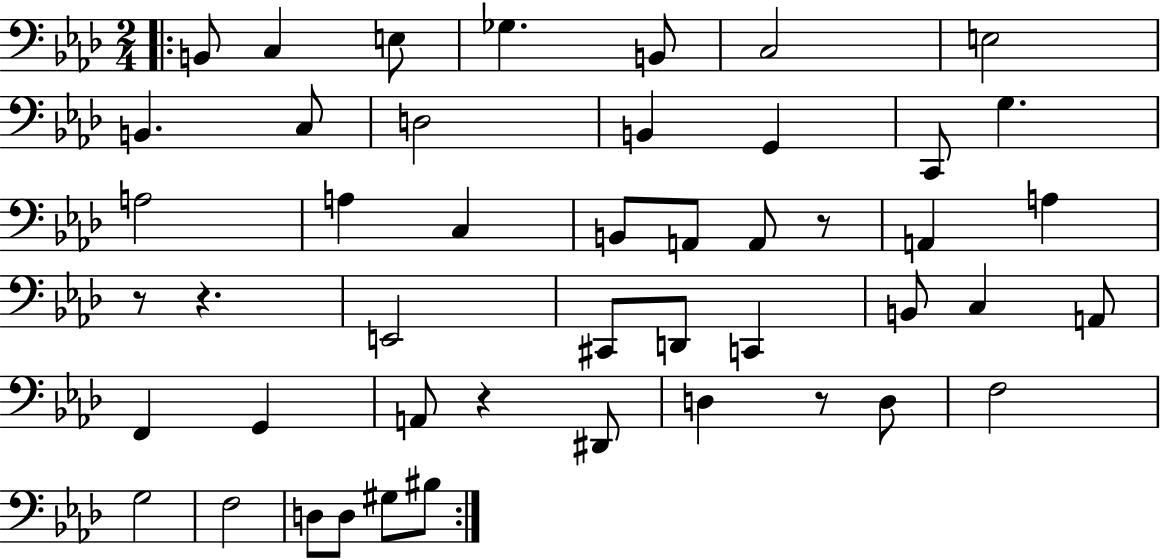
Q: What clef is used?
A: bass